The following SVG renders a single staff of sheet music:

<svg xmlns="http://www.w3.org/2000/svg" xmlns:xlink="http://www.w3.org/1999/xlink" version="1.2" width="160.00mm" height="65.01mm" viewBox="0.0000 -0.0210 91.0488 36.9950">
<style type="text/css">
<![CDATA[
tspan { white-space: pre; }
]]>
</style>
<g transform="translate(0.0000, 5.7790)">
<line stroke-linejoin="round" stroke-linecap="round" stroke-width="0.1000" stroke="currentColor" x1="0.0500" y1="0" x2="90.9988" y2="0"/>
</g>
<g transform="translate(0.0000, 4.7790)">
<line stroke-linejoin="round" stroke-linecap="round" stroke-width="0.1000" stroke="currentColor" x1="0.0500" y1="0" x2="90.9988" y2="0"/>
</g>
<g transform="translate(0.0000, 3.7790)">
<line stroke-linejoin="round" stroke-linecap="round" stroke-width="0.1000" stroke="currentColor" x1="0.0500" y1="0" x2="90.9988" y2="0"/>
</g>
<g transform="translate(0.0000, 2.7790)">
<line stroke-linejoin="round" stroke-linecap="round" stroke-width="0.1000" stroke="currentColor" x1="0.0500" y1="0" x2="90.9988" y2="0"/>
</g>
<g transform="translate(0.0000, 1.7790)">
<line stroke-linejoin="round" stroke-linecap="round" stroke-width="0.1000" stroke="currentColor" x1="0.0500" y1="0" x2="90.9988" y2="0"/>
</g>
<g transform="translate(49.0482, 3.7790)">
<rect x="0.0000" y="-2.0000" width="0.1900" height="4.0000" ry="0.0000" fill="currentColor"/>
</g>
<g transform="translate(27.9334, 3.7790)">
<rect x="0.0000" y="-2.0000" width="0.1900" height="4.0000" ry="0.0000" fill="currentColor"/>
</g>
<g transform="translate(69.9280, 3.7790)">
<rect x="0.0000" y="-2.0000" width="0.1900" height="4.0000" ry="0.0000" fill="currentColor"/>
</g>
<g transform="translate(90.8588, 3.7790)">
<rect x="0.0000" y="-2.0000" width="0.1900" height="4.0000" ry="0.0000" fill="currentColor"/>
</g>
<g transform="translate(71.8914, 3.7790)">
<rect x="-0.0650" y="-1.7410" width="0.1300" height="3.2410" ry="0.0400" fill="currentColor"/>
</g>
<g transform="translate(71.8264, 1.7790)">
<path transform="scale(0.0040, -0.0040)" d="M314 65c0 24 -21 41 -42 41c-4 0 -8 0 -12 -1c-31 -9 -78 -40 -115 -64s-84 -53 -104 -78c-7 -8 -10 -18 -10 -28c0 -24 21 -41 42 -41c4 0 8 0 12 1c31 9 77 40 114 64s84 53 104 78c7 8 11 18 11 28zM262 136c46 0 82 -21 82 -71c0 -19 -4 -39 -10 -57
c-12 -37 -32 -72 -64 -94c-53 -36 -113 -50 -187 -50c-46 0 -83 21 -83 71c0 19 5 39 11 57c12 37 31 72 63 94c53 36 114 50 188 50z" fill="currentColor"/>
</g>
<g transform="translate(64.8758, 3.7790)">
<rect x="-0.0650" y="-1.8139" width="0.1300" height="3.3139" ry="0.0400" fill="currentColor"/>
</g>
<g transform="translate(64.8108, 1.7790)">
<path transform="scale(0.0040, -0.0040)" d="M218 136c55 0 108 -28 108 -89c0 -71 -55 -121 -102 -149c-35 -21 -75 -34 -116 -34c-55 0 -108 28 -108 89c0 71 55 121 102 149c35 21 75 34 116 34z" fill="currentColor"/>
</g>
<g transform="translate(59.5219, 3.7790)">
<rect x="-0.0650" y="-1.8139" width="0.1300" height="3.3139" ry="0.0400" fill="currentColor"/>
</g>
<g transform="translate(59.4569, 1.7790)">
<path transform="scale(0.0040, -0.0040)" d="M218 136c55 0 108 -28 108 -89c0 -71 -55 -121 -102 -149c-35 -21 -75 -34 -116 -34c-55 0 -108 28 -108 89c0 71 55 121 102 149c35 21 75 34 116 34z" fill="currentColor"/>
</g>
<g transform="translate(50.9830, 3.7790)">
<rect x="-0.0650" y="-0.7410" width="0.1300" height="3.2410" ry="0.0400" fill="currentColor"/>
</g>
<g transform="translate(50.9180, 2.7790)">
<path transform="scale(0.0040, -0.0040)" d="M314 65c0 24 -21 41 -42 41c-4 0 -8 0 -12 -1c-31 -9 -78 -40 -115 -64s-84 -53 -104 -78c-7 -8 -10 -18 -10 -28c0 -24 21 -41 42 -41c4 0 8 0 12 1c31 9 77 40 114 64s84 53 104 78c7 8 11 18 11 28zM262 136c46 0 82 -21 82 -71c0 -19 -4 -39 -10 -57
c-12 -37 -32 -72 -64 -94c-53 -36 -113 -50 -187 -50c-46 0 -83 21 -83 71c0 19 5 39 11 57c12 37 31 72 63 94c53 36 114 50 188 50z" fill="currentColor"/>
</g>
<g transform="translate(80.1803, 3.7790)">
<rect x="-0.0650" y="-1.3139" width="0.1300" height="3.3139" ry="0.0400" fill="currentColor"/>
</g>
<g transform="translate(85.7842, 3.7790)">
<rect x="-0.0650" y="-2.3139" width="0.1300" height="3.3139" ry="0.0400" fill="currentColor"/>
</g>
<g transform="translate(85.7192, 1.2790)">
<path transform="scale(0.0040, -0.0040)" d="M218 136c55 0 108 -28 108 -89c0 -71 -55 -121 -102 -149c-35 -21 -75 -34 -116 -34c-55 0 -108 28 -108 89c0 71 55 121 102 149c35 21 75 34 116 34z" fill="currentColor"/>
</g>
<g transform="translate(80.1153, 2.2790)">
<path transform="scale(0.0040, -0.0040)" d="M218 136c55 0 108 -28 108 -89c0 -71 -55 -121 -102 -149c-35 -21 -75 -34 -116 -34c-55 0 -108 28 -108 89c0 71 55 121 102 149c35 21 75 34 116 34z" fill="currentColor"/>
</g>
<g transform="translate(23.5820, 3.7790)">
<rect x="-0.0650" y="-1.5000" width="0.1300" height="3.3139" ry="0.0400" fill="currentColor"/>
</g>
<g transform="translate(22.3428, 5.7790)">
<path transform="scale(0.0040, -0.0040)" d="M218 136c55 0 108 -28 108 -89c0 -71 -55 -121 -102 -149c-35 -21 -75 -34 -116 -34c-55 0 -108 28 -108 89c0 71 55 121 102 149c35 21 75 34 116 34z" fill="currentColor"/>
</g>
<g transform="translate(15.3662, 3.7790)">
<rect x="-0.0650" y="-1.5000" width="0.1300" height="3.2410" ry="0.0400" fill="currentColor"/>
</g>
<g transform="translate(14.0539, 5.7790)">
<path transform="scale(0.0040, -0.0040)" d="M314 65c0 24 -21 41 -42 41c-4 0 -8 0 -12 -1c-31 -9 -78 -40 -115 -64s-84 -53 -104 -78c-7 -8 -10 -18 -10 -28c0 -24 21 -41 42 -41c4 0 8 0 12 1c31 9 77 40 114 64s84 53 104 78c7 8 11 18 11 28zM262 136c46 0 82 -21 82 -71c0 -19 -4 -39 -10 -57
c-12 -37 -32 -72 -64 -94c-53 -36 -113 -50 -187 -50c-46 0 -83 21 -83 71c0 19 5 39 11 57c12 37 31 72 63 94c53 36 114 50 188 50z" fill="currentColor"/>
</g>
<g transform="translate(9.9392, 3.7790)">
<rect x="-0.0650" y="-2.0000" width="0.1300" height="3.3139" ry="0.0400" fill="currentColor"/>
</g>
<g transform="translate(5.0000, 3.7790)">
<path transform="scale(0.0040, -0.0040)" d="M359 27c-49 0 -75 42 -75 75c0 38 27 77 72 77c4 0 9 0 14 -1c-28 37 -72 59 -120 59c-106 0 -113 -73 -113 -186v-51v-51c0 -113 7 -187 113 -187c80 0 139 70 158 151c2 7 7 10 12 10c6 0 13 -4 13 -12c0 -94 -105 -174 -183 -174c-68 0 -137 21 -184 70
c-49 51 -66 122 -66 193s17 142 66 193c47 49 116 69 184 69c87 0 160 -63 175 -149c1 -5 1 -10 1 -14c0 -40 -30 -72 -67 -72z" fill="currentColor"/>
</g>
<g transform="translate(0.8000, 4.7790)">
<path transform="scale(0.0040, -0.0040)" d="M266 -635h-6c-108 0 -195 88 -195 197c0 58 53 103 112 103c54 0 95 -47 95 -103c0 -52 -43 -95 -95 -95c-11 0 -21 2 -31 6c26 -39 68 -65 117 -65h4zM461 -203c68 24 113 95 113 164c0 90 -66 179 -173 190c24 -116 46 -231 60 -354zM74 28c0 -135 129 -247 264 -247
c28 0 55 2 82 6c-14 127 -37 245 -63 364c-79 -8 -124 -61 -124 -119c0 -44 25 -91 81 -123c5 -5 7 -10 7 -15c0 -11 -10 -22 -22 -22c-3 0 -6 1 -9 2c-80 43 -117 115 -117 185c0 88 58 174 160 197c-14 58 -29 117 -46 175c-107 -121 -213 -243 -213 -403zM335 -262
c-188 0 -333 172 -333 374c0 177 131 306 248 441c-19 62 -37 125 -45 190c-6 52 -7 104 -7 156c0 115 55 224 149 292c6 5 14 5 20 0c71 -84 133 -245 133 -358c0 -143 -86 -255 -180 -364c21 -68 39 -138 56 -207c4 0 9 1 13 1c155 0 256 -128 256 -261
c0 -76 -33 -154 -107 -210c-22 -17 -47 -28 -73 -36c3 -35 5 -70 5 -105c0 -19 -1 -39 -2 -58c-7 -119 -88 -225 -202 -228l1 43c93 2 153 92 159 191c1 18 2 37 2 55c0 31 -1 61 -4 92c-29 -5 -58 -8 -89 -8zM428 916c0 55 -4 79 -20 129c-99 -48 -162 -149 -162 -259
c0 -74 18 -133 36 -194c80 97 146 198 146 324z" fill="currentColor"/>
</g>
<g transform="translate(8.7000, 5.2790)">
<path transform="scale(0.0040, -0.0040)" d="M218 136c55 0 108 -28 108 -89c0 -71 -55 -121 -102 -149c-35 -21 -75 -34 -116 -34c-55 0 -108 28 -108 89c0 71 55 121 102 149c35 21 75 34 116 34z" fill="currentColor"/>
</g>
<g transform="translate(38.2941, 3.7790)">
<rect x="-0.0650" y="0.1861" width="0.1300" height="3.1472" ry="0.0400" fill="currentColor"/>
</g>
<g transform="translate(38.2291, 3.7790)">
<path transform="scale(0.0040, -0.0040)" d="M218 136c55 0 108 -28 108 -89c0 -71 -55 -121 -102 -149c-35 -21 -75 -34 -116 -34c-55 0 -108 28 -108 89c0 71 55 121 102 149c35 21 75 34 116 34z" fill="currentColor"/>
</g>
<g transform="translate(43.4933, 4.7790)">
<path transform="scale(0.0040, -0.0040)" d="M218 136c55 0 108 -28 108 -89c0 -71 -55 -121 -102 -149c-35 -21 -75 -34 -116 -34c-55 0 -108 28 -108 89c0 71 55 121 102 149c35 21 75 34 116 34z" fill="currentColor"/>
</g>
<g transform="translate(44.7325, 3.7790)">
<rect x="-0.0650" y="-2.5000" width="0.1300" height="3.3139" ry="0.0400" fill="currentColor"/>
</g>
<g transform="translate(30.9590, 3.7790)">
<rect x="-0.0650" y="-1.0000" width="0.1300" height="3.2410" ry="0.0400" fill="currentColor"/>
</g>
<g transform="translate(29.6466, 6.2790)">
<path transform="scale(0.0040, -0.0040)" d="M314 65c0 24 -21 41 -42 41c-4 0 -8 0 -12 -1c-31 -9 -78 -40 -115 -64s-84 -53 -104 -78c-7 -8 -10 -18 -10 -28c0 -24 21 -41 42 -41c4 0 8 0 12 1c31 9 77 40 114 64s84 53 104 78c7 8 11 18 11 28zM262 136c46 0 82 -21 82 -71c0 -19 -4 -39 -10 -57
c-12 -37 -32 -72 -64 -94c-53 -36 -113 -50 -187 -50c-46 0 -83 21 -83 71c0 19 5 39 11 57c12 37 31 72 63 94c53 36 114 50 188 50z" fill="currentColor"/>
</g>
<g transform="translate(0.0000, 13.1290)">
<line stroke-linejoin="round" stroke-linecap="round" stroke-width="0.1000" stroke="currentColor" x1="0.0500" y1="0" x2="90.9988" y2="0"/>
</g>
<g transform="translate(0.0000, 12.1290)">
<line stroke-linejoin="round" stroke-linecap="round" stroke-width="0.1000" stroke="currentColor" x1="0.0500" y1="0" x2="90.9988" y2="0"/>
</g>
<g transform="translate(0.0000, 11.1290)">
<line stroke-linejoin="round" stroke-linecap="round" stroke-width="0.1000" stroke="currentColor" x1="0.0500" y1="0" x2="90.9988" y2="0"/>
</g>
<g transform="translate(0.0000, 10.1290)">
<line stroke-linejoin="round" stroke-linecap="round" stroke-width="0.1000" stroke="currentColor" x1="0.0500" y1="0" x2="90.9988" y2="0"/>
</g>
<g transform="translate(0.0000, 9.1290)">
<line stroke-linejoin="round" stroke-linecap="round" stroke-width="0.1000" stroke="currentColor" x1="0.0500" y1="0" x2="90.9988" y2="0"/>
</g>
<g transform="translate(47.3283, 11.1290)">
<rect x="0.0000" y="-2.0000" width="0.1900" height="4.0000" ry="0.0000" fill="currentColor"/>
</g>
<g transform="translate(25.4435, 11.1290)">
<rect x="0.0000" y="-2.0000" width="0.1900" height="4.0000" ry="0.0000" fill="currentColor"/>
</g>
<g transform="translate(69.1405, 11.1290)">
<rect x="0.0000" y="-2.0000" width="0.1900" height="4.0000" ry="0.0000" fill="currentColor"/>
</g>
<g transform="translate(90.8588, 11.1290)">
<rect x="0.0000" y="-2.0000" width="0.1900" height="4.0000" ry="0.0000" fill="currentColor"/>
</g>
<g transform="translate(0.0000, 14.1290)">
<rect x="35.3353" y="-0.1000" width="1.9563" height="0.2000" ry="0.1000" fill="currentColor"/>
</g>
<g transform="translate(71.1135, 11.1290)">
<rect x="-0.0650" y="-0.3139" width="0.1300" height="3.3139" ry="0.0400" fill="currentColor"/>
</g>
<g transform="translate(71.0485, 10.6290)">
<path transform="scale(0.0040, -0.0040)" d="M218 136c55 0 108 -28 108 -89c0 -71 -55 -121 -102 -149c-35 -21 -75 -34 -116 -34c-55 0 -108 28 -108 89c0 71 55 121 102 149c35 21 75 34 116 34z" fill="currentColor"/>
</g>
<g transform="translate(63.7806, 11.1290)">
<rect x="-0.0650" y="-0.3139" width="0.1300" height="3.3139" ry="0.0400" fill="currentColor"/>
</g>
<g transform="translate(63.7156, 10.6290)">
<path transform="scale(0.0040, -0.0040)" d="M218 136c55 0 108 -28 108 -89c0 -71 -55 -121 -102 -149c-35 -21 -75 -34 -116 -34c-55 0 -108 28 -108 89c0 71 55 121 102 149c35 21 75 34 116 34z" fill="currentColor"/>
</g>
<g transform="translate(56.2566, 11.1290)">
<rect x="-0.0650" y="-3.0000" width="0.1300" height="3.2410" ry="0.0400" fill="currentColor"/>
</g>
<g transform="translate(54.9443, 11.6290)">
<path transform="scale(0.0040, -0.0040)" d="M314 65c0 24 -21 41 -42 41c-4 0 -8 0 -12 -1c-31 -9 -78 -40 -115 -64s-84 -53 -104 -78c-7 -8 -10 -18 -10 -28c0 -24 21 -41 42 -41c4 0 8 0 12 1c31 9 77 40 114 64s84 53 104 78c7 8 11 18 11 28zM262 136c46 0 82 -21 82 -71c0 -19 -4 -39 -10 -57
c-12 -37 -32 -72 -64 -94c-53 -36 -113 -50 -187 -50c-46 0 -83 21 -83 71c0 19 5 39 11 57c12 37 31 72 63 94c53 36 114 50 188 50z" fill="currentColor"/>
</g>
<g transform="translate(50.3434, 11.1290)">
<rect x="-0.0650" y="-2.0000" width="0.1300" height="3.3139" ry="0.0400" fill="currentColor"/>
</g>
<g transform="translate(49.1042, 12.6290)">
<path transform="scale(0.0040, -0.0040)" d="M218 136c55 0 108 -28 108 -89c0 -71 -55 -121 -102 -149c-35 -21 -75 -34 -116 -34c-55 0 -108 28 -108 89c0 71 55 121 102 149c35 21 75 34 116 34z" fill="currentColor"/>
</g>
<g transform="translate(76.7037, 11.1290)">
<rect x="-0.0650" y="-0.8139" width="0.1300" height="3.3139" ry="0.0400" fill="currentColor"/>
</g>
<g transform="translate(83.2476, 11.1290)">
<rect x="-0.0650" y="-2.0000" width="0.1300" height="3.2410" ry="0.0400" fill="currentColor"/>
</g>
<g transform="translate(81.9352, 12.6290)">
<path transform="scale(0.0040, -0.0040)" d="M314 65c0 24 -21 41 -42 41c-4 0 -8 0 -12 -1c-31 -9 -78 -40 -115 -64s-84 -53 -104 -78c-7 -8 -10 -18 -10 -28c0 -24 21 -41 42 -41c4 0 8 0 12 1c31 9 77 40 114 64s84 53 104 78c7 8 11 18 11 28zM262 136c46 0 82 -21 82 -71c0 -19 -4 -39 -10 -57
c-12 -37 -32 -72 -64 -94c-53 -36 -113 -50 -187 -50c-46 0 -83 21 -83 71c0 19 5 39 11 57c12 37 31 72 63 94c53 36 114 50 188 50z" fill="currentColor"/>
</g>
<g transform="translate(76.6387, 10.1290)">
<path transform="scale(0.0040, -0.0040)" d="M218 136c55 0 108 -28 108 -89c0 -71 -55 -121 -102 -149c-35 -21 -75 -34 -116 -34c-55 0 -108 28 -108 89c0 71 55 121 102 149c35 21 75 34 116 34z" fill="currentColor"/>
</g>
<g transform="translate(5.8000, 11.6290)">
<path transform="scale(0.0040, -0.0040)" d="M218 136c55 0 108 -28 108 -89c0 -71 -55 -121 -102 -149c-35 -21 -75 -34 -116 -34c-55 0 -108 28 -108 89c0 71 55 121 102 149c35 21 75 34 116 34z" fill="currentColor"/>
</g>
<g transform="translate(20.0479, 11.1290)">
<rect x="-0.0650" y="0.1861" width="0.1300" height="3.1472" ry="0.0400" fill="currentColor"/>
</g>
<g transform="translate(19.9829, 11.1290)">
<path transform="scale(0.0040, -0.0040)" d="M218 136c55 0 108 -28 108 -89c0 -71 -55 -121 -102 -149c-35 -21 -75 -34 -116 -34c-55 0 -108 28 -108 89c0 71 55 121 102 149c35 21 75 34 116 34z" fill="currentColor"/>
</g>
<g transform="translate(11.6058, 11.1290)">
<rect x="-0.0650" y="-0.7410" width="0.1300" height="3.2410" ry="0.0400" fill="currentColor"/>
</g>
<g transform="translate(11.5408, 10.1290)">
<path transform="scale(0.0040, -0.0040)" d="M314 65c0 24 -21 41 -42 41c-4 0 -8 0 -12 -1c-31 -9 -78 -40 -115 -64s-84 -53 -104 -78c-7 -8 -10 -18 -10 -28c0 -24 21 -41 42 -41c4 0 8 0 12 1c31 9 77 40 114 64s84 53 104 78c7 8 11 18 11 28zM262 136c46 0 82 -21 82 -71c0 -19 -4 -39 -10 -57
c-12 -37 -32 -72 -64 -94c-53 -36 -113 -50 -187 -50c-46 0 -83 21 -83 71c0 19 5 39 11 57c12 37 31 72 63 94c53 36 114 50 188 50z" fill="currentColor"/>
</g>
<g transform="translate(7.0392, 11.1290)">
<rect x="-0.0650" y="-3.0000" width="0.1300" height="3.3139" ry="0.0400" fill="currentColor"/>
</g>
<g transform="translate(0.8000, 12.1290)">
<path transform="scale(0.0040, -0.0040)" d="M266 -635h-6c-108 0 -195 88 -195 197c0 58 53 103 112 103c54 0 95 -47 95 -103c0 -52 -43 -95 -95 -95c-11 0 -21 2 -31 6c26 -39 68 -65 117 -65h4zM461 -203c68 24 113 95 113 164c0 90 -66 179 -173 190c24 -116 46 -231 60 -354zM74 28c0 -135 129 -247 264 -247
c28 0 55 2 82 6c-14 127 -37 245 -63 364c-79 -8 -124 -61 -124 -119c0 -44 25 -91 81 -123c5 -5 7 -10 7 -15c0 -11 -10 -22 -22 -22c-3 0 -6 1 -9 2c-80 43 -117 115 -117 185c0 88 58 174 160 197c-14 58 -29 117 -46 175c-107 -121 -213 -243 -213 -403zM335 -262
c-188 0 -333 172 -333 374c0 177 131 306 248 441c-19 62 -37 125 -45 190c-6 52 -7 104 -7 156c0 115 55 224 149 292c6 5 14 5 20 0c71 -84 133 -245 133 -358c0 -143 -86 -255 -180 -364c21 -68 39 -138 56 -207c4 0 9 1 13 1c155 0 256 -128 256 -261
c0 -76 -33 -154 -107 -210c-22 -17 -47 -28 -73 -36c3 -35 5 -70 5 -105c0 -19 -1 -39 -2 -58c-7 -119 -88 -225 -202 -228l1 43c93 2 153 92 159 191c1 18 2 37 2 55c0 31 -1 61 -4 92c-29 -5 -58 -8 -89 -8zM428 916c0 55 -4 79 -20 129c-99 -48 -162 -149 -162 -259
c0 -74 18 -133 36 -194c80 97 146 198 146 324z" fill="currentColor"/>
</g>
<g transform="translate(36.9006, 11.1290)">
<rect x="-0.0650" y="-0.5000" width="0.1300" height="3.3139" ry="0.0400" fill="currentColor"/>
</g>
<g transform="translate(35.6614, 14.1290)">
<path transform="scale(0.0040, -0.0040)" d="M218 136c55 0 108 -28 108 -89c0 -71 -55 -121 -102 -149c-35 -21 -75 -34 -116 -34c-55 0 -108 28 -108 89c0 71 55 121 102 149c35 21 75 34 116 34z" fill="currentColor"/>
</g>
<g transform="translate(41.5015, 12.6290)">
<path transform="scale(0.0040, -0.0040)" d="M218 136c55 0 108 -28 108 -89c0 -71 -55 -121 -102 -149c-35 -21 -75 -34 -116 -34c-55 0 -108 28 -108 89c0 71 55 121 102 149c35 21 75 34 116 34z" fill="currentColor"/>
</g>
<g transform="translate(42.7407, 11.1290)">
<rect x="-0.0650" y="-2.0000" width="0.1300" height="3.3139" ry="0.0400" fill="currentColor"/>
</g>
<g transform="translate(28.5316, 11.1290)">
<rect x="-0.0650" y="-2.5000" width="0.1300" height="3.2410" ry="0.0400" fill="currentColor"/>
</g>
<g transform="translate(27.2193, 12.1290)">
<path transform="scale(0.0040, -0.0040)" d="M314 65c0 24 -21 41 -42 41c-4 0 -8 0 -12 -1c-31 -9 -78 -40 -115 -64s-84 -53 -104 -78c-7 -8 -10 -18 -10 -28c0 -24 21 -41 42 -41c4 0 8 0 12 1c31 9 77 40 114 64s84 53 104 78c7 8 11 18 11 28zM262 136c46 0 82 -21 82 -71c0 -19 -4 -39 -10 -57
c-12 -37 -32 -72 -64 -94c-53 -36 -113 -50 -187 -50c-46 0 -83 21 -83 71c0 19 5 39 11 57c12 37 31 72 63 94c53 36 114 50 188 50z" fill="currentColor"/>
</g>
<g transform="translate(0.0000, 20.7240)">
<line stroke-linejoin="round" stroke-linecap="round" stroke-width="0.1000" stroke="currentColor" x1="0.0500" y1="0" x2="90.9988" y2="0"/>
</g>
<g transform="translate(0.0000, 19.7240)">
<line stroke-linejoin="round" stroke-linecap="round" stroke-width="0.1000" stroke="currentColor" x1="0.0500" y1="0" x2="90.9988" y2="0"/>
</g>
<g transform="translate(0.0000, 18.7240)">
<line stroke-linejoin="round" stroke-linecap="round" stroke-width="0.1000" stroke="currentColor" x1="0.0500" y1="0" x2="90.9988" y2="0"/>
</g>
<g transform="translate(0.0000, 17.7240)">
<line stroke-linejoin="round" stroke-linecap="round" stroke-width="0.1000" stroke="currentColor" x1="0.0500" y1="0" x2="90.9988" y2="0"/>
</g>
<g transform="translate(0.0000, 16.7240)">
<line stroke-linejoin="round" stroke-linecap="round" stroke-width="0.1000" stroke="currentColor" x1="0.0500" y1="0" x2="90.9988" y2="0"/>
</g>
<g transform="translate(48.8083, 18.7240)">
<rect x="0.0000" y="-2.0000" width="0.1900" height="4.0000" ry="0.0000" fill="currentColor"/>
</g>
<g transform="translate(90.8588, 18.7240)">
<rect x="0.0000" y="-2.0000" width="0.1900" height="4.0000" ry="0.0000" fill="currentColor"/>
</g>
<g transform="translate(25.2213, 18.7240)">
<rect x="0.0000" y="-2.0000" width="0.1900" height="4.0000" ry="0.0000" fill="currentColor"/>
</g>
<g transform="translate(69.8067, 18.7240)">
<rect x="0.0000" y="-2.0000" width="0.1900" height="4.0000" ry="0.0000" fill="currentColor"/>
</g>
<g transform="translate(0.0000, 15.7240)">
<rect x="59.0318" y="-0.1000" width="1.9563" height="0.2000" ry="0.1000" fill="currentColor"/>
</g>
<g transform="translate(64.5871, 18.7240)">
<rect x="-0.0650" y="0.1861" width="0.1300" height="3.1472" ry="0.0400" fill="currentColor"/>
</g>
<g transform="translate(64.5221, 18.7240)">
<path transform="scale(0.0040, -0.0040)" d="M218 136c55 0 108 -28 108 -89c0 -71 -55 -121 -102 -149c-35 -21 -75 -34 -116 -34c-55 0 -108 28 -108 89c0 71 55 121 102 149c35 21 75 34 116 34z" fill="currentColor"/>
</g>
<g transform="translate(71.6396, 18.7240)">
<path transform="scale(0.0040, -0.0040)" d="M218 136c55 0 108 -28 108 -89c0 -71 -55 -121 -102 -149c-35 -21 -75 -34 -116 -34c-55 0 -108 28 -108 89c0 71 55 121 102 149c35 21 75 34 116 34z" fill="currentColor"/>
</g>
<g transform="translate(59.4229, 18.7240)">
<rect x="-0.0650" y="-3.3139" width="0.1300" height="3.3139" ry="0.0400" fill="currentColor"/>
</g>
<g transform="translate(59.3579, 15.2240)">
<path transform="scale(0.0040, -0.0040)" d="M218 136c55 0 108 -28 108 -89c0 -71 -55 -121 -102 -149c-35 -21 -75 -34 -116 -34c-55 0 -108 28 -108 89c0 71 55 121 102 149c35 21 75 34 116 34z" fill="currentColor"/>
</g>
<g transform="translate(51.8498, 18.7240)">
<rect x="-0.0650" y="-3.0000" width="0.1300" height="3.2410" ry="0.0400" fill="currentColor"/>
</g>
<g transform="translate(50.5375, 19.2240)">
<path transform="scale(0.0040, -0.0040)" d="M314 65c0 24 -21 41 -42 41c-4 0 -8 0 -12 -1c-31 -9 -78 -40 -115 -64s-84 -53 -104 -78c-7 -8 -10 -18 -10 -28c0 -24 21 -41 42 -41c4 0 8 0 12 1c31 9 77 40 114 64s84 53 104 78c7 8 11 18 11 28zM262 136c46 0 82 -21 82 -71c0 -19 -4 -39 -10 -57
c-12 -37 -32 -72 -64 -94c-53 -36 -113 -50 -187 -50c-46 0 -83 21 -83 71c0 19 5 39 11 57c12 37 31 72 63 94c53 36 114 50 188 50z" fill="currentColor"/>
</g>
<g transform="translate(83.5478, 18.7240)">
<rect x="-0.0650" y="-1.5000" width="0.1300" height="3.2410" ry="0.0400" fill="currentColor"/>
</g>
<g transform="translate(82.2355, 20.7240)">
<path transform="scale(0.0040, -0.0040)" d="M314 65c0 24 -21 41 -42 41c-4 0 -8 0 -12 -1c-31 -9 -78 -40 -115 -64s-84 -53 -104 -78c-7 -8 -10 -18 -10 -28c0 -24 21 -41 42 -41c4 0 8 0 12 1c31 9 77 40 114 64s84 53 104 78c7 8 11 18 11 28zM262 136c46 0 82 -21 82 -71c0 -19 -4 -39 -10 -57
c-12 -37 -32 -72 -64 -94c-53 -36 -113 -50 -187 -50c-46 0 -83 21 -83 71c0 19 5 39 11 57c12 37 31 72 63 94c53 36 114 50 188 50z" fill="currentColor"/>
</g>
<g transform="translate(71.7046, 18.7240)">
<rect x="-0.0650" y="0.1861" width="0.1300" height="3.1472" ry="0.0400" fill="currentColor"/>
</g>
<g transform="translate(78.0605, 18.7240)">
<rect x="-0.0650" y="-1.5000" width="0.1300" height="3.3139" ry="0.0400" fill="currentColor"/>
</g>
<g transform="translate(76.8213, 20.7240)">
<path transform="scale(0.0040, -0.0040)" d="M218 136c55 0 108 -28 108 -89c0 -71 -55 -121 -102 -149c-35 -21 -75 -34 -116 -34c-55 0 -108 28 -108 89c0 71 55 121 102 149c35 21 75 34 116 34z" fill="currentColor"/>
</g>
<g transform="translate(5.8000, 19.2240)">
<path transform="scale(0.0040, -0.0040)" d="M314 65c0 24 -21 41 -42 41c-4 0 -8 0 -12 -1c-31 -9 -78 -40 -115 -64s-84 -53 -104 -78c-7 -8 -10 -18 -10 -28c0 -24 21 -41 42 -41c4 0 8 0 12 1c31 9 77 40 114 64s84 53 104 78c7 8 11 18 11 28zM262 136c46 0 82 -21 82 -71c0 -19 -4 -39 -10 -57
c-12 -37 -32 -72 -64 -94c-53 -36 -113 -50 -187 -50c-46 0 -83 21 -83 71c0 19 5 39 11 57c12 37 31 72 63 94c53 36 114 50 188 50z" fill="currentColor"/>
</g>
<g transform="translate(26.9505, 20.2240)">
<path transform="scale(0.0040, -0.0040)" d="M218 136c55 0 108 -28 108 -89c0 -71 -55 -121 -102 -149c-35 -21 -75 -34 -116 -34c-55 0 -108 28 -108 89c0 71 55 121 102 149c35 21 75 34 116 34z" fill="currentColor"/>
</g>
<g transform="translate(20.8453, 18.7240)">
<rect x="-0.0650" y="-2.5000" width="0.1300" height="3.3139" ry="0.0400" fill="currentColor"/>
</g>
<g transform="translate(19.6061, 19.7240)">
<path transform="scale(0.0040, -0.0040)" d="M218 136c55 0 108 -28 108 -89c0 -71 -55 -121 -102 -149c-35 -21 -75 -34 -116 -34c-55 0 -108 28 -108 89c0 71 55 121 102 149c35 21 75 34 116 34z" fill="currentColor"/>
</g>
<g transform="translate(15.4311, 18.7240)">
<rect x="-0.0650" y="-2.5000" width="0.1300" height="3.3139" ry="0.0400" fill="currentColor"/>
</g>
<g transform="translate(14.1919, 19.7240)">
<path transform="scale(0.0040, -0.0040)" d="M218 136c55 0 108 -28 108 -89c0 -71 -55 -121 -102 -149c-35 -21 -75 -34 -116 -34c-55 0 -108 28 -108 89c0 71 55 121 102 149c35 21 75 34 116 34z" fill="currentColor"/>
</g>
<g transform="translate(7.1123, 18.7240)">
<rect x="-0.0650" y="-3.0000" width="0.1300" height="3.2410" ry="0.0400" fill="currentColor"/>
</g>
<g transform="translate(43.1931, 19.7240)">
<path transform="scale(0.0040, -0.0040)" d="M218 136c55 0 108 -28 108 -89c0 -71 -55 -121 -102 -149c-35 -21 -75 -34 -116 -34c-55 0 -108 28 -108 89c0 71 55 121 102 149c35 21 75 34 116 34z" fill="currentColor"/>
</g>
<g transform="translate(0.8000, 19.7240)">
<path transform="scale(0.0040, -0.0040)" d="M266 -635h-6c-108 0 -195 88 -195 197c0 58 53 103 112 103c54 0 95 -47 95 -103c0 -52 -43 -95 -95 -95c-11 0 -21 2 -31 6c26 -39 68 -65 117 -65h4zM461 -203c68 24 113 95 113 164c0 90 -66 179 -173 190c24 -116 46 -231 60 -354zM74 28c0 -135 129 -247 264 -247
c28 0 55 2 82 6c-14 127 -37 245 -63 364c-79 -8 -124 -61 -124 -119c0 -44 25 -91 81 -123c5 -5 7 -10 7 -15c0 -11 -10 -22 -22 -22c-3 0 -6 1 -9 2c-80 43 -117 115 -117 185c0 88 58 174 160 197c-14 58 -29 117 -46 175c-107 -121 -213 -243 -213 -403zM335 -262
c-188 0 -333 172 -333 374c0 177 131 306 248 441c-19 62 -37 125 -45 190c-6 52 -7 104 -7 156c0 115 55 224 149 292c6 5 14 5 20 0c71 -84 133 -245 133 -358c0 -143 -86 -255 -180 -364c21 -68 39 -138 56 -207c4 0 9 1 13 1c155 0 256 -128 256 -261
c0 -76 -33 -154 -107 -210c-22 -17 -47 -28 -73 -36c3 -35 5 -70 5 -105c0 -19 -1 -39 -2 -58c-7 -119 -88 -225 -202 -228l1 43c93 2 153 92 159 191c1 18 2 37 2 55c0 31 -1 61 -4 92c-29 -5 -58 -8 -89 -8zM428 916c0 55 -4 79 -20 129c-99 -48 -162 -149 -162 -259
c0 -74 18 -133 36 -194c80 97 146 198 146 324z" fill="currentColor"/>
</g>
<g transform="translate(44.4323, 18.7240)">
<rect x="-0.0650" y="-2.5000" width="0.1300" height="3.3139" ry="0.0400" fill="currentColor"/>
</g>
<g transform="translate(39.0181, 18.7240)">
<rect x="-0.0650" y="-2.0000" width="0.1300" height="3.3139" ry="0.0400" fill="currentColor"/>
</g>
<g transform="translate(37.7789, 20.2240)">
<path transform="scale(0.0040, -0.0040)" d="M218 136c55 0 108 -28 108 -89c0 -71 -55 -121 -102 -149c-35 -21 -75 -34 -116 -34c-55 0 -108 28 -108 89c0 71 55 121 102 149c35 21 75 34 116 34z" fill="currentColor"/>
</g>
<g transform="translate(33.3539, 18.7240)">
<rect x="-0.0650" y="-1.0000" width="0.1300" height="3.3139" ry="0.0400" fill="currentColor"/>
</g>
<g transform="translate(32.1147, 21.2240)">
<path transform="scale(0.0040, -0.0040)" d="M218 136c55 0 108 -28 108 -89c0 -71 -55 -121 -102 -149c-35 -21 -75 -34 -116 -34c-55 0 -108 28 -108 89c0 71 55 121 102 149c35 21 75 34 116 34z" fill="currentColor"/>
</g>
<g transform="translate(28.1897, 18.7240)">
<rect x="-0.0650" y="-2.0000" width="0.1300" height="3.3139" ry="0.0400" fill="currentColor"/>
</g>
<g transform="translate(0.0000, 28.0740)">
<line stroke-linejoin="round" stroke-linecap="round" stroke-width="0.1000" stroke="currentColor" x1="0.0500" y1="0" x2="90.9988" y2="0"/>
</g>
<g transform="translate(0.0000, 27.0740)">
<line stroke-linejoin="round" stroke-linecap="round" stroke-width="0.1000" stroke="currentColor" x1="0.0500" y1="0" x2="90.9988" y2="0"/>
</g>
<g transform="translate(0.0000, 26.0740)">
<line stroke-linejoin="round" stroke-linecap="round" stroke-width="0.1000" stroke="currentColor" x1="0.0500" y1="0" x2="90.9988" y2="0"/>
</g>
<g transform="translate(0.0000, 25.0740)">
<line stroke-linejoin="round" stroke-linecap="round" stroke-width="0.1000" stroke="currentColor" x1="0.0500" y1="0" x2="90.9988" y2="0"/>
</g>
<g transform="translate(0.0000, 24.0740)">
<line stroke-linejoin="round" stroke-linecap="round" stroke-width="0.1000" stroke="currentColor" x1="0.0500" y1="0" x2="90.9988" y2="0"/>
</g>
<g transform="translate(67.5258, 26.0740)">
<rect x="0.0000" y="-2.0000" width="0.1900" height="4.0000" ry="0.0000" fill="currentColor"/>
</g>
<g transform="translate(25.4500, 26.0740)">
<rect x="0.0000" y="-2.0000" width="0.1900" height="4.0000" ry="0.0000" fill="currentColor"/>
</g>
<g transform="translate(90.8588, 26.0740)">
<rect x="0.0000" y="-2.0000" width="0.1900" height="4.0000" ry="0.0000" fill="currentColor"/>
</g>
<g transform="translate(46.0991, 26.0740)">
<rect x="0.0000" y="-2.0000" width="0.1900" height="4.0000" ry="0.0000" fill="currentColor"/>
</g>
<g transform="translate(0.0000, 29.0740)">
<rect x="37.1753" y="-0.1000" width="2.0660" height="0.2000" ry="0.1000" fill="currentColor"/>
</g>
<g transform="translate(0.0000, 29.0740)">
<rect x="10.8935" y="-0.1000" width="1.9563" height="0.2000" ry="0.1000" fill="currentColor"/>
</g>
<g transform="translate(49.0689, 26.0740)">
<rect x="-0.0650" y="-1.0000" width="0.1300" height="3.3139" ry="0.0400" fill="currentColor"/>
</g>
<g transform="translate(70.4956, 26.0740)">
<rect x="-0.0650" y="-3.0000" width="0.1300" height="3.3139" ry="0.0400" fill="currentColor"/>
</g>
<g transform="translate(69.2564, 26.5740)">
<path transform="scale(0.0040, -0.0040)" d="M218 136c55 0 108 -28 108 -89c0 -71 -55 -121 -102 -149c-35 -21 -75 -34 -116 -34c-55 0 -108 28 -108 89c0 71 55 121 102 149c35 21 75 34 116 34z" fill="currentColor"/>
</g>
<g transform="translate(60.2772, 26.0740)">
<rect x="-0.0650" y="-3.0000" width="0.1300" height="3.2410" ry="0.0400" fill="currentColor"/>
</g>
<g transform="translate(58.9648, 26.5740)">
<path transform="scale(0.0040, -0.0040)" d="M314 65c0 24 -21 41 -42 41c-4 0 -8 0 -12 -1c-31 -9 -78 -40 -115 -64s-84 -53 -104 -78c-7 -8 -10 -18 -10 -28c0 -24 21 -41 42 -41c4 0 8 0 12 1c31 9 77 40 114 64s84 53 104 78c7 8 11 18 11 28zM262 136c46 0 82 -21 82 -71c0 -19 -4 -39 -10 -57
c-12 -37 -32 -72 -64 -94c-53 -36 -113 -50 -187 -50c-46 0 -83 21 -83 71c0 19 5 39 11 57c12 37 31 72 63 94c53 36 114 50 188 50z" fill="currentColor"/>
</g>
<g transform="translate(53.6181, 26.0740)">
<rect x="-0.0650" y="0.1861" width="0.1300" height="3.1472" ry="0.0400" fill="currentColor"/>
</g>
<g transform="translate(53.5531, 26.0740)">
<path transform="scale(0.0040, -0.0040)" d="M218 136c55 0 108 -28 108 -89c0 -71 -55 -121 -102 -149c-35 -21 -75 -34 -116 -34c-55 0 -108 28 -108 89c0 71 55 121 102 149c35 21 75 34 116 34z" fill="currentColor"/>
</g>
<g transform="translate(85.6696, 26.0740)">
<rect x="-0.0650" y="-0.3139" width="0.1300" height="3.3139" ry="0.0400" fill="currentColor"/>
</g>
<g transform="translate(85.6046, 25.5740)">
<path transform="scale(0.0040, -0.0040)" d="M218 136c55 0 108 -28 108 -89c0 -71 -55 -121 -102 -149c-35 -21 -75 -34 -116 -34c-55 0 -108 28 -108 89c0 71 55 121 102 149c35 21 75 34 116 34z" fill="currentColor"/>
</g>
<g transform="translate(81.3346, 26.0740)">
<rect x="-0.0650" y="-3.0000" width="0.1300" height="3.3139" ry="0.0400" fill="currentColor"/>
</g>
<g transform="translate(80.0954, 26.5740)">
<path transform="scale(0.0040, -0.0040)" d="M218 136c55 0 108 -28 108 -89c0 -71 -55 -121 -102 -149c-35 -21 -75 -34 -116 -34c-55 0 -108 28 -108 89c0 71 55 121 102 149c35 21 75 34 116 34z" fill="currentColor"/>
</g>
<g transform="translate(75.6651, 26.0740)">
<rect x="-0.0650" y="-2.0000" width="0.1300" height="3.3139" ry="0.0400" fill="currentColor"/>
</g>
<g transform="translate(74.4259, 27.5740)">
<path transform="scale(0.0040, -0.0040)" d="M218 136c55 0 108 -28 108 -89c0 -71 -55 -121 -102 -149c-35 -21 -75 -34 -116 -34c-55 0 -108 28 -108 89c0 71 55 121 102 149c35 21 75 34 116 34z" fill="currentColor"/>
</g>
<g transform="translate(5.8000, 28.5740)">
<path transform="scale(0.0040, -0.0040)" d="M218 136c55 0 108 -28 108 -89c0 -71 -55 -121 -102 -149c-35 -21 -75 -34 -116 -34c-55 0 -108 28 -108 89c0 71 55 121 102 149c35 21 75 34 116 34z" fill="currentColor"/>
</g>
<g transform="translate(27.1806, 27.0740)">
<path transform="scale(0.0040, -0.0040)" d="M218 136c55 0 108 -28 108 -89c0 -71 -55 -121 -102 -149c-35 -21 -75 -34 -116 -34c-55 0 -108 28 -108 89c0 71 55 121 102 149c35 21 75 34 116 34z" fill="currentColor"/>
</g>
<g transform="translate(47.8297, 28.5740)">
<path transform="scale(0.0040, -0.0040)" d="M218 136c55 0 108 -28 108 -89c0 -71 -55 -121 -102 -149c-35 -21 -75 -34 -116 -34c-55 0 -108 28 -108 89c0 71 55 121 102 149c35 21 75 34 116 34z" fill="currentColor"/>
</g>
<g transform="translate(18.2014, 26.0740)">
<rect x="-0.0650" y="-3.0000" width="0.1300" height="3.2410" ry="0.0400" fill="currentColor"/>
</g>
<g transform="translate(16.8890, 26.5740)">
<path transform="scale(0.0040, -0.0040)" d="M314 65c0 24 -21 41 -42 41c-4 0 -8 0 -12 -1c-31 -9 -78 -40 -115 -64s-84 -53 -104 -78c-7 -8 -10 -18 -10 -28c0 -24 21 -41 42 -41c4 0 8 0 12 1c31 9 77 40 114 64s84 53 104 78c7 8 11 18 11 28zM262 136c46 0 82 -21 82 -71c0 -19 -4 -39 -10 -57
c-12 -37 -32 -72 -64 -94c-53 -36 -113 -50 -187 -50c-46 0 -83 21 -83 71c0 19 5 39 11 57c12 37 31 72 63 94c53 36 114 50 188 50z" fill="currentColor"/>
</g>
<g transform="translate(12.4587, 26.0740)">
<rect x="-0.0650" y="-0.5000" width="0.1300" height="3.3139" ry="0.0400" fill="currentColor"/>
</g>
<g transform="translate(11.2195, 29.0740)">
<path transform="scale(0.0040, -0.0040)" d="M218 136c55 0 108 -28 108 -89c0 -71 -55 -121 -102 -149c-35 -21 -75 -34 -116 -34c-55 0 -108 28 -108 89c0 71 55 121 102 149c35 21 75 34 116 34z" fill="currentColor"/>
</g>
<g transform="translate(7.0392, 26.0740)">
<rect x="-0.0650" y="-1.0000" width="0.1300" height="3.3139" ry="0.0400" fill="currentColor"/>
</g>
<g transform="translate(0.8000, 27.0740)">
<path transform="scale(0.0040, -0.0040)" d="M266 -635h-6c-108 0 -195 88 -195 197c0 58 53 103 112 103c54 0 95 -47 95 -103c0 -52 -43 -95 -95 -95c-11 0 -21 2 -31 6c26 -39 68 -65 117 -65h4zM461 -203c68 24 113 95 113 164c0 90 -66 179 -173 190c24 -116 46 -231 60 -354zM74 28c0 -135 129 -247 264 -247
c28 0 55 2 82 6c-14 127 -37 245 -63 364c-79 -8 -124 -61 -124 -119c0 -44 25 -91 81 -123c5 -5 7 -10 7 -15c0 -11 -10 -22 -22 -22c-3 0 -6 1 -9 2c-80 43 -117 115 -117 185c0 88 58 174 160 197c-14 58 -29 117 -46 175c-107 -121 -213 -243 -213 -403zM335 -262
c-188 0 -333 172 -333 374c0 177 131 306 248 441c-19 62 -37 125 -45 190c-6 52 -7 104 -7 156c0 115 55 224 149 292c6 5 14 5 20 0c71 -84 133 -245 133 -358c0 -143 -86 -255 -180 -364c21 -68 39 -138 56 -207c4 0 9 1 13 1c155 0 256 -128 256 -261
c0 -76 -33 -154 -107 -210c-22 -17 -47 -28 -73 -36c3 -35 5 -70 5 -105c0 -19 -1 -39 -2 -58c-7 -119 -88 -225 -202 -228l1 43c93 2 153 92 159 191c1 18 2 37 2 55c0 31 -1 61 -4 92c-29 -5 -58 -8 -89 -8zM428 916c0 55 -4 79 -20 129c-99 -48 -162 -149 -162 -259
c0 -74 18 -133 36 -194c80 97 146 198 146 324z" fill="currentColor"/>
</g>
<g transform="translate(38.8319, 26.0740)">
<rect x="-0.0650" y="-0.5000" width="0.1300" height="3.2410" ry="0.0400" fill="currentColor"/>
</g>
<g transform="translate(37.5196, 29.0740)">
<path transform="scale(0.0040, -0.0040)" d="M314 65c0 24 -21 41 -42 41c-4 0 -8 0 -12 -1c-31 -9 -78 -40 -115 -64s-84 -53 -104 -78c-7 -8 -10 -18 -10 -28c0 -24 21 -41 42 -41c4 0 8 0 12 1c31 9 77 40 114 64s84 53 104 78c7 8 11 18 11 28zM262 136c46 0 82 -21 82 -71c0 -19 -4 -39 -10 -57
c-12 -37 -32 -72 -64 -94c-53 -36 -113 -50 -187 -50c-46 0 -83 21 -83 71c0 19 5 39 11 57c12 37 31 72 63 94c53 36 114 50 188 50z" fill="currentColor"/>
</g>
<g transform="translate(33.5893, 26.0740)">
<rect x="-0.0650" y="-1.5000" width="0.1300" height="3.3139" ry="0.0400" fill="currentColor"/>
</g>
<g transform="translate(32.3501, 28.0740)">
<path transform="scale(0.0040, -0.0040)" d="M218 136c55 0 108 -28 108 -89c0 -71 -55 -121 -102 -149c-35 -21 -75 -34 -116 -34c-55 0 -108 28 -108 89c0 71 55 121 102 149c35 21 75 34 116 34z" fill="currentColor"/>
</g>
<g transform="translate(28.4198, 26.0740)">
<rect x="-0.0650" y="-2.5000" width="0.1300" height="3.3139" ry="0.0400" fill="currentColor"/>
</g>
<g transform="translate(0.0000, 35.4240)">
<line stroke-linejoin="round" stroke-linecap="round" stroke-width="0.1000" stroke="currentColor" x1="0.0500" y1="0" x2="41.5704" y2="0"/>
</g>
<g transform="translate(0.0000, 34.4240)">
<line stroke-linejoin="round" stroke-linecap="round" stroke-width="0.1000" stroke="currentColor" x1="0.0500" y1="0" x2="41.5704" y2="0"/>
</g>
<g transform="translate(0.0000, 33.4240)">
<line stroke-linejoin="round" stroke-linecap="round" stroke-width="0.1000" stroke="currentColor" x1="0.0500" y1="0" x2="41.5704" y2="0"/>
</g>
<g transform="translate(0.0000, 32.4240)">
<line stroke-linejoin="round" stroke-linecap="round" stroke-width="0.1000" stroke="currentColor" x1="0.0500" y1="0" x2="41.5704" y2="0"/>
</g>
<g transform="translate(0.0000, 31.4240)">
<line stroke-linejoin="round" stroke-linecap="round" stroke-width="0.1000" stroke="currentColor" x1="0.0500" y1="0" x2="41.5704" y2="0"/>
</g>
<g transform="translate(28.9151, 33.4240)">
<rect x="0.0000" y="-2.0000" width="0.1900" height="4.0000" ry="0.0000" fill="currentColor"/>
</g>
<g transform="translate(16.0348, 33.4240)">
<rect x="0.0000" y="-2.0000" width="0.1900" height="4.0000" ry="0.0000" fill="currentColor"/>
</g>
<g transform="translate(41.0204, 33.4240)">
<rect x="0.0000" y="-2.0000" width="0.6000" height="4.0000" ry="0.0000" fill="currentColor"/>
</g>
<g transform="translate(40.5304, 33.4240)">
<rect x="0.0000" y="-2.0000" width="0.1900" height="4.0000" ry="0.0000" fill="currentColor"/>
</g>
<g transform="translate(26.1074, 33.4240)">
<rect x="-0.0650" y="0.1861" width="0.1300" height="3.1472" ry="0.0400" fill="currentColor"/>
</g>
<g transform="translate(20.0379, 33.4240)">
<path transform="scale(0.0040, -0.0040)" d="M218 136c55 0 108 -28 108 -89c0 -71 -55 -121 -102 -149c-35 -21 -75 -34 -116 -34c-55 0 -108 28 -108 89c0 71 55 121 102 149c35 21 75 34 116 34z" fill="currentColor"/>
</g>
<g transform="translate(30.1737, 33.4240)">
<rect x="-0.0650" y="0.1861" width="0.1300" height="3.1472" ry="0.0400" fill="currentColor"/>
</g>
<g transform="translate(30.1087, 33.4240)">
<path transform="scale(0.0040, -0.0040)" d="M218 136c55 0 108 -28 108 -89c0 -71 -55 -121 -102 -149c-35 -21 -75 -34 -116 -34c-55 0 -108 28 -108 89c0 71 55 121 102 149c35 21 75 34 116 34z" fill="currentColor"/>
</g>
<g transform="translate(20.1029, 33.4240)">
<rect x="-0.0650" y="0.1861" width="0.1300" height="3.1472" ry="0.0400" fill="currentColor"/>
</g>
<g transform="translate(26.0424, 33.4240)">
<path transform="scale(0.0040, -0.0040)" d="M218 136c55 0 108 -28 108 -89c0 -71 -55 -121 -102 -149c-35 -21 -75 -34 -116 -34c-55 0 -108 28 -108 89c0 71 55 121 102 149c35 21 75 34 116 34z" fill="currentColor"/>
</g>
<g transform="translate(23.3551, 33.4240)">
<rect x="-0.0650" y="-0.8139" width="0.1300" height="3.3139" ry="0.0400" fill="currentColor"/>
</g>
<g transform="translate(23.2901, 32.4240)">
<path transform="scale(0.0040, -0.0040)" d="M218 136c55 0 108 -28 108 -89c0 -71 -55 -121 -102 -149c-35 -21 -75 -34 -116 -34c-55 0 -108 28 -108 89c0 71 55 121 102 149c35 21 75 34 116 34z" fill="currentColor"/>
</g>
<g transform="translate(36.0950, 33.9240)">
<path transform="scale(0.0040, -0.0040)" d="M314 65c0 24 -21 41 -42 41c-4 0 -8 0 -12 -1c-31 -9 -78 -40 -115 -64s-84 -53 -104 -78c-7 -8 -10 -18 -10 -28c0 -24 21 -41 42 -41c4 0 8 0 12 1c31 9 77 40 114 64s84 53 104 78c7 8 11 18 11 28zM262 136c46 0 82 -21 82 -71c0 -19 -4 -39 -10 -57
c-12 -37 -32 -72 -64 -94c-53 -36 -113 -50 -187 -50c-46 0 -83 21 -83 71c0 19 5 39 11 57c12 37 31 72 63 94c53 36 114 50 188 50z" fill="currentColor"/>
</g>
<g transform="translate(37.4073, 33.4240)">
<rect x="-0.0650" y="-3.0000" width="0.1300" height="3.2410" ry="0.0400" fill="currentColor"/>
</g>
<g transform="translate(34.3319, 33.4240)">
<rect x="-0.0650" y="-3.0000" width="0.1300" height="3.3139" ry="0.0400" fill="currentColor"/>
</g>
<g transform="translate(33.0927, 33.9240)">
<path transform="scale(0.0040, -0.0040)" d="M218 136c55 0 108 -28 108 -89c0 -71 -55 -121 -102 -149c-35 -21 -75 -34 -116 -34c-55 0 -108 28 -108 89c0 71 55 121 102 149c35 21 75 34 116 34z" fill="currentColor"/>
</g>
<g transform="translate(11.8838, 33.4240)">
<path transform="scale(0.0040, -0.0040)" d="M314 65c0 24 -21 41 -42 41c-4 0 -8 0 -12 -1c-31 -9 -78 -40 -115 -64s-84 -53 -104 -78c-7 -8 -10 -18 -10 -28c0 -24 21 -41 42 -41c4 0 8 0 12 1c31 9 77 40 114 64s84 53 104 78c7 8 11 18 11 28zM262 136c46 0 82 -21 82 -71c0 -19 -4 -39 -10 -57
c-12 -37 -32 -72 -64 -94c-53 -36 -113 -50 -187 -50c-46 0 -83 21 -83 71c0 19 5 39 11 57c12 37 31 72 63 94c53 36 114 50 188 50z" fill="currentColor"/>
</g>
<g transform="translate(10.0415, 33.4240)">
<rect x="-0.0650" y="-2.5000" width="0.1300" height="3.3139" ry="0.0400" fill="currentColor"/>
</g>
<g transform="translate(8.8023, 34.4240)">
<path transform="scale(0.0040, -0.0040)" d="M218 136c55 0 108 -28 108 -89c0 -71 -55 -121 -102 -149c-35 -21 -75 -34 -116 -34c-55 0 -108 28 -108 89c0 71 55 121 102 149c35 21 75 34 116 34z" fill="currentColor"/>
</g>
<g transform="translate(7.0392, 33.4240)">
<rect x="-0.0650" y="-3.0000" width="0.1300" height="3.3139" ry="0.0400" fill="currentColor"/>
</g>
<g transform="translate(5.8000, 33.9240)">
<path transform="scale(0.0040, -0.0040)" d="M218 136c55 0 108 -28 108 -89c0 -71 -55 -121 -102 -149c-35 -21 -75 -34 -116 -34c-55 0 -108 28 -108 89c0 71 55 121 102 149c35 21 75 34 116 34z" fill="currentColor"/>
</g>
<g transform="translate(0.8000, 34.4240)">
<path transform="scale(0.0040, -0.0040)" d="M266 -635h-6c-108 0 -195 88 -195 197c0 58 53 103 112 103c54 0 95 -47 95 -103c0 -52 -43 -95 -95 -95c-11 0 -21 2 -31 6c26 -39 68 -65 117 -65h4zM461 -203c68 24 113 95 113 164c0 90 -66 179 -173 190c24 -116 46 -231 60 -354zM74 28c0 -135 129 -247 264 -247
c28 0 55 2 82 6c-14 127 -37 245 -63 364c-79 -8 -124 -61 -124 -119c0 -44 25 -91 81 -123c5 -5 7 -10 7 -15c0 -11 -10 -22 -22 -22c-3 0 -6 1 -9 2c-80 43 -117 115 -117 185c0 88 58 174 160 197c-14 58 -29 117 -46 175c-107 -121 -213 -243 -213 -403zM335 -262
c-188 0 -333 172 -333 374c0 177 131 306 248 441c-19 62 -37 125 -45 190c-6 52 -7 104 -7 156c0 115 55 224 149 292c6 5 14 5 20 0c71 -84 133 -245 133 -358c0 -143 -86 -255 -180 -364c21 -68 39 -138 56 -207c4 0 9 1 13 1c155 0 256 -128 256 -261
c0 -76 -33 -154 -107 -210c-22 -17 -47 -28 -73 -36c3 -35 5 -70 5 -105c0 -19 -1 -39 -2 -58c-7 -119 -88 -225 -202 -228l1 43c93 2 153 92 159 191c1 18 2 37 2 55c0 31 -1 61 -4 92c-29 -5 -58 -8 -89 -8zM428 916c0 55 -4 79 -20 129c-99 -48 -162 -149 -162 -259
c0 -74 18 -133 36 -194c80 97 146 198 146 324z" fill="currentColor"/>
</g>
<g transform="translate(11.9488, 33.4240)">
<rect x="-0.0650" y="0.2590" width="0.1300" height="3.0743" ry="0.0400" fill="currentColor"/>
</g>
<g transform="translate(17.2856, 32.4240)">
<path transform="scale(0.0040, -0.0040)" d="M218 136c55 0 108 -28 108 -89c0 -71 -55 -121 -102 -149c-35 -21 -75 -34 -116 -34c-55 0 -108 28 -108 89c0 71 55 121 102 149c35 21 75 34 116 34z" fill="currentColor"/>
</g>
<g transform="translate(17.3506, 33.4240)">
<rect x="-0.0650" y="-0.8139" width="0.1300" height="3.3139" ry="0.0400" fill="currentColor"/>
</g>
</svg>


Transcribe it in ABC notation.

X:1
T:
M:C
L:1/8
K:C
F2 E4 E2 | D4 B2 G2 | d4 f2 f2 | f4 e2 g2 |
A2 d4 B2 | G4 C2 F2 | F2 A4 c2 | c2 d2 F4 |
A4 G2 G2 | F2 D2 F2 G2 | A4 b2 B2 | B2 E2 E4 |
D2 C2 A4 | G2 E2 C4 | D2 B2 A4 | A2 F2 A2 c2 |
A2 G2 B4 | d2 B2 d2 B2 | B2 A2 A4 |]